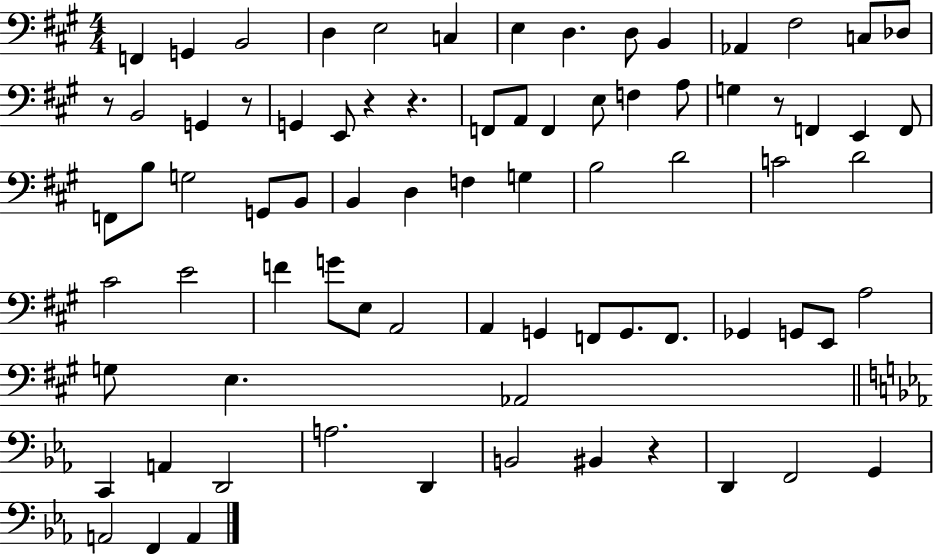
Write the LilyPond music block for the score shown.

{
  \clef bass
  \numericTimeSignature
  \time 4/4
  \key a \major
  f,4 g,4 b,2 | d4 e2 c4 | e4 d4. d8 b,4 | aes,4 fis2 c8 des8 | \break r8 b,2 g,4 r8 | g,4 e,8 r4 r4. | f,8 a,8 f,4 e8 f4 a8 | g4 r8 f,4 e,4 f,8 | \break f,8 b8 g2 g,8 b,8 | b,4 d4 f4 g4 | b2 d'2 | c'2 d'2 | \break cis'2 e'2 | f'4 g'8 e8 a,2 | a,4 g,4 f,8 g,8. f,8. | ges,4 g,8 e,8 a2 | \break g8 e4. aes,2 | \bar "||" \break \key ees \major c,4 a,4 d,2 | a2. d,4 | b,2 bis,4 r4 | d,4 f,2 g,4 | \break a,2 f,4 a,4 | \bar "|."
}